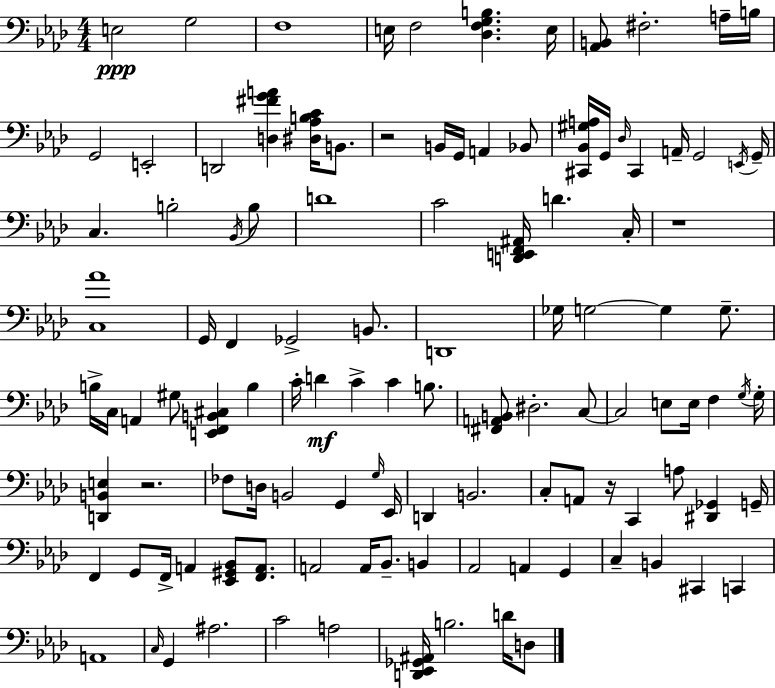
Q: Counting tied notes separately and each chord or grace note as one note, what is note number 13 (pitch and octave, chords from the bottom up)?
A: E2